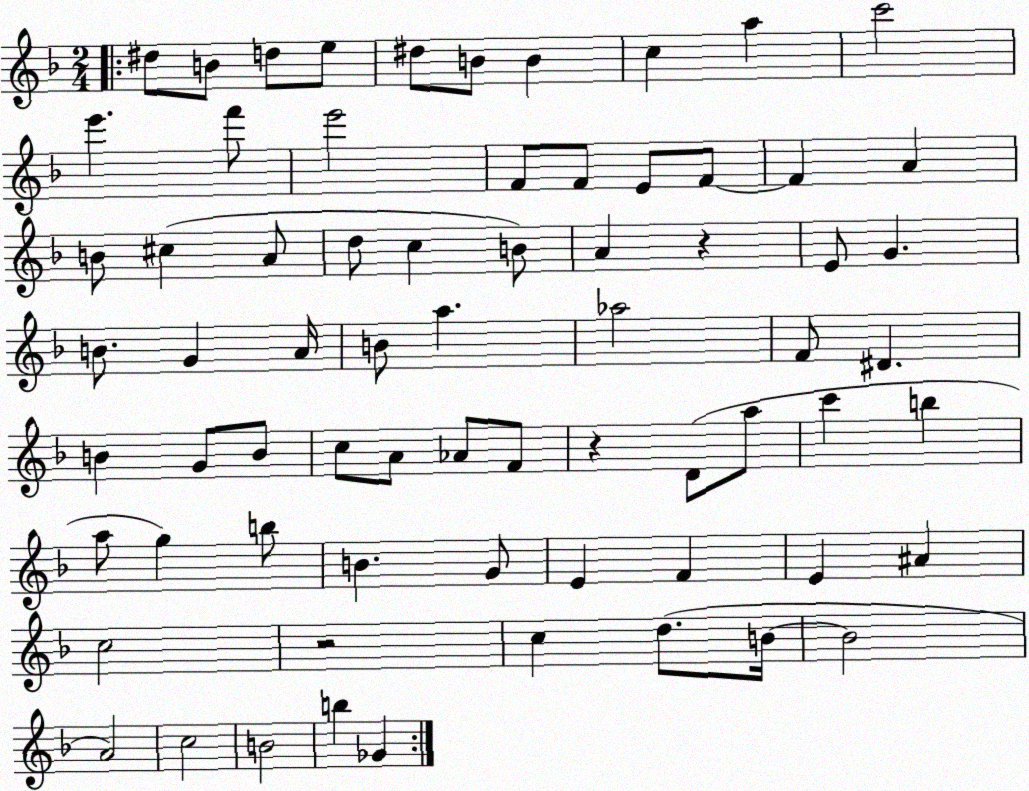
X:1
T:
M:2/4
L:1/8
K:F
|: ^d =B =d e | ^d =B =B2 | c2 a2 | c'4 |
e'3 f' | e'4 | F F E F- | F2 A2 |
=B (^c2 A | d c2 =B) | A2 z2 | E G3 |
=B3/2 G2 A/2 | =B a3 | _a4 | F ^D3 |
=B2 G =B | c A _A F | z2 (D a | c'2 =b2 |
a g2) =b | =B3 G | E2 F2 | E2 ^A2 |
c4 | z4 | c2 (d3/2 =B/2- | =B4 |
A4) | c4 | =B4 | =b2 _G2 :|